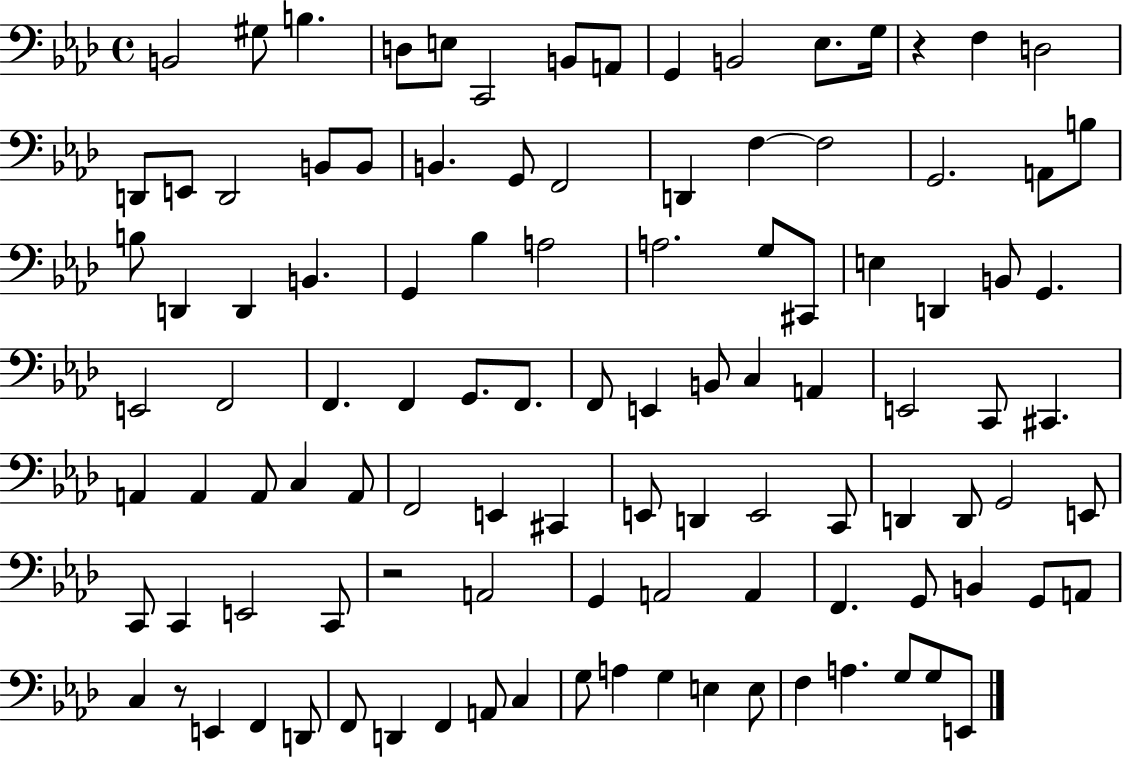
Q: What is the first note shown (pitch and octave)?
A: B2